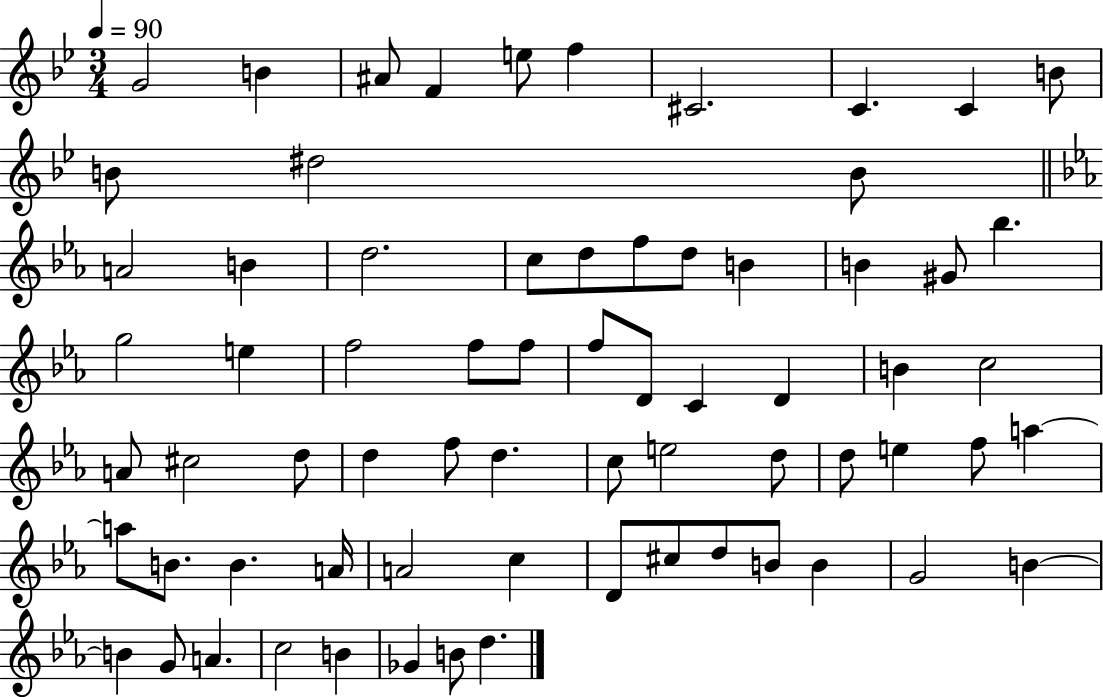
{
  \clef treble
  \numericTimeSignature
  \time 3/4
  \key bes \major
  \tempo 4 = 90
  g'2 b'4 | ais'8 f'4 e''8 f''4 | cis'2. | c'4. c'4 b'8 | \break b'8 dis''2 b'8 | \bar "||" \break \key ees \major a'2 b'4 | d''2. | c''8 d''8 f''8 d''8 b'4 | b'4 gis'8 bes''4. | \break g''2 e''4 | f''2 f''8 f''8 | f''8 d'8 c'4 d'4 | b'4 c''2 | \break a'8 cis''2 d''8 | d''4 f''8 d''4. | c''8 e''2 d''8 | d''8 e''4 f''8 a''4~ | \break a''8 b'8. b'4. a'16 | a'2 c''4 | d'8 cis''8 d''8 b'8 b'4 | g'2 b'4~ | \break b'4 g'8 a'4. | c''2 b'4 | ges'4 b'8 d''4. | \bar "|."
}